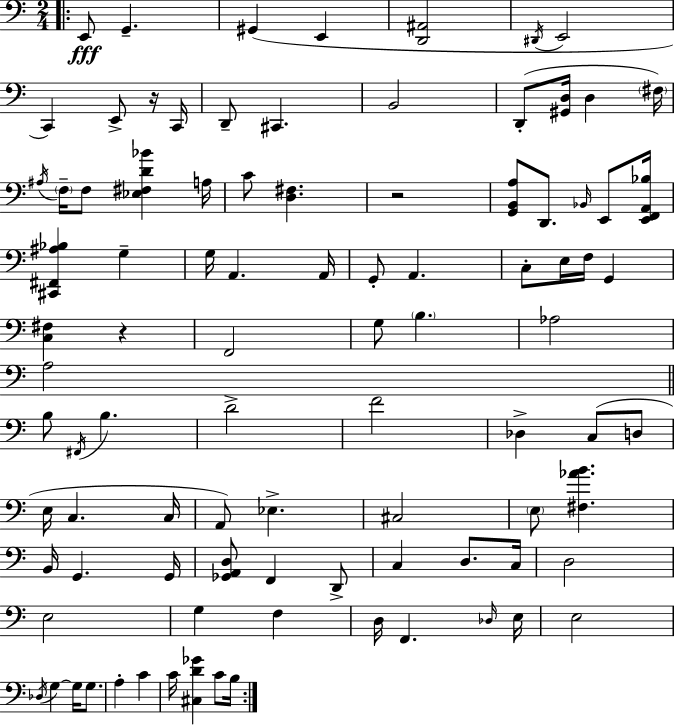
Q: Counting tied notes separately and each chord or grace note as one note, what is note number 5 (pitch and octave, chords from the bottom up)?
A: [D2,A#2]